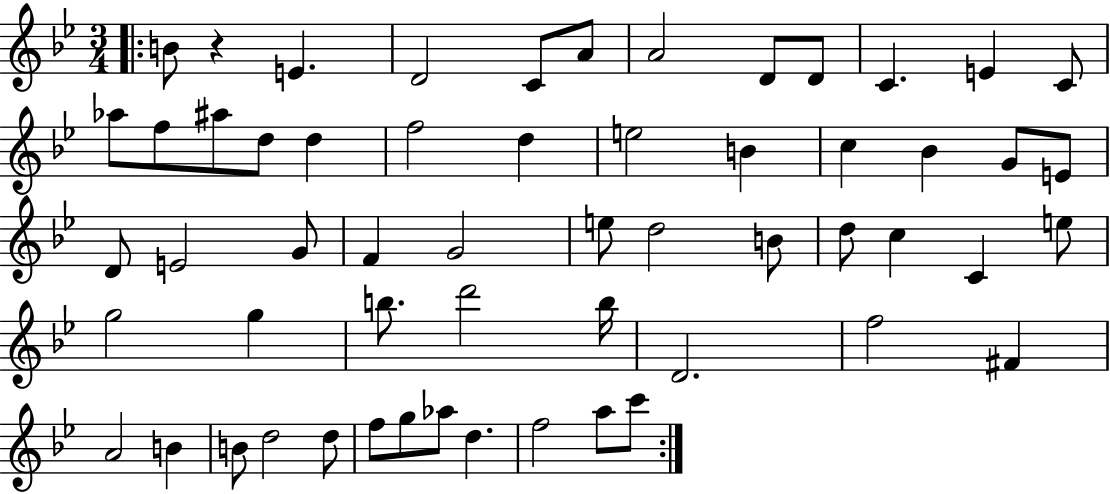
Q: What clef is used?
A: treble